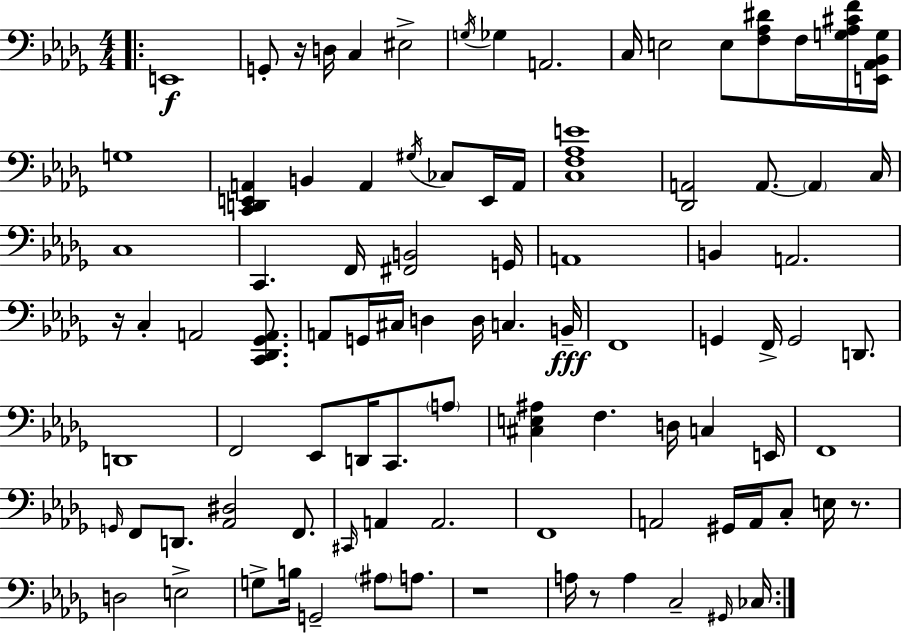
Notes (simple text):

E2/w G2/e R/s D3/s C3/q E#3/h {G3/s} Gb3/q A2/h. C3/s E3/h E3/e [F3,Ab3,D#4]/e F3/s [G3,Ab3,C#4,F4]/s [E2,Ab2,Bb2,G3]/s G3/w [C2,D2,E2,A2]/q B2/q A2/q {G#3/s} Cb3/e E2/s A2/s [C3,F3,Ab3,E4]/w [Db2,A2]/h A2/e. A2/q C3/s C3/w C2/q. F2/s [F#2,B2]/h G2/s A2/w B2/q A2/h. R/s C3/q A2/h [C2,Db2,Gb2,A2]/e. A2/e G2/s C#3/s D3/q D3/s C3/q. B2/s F2/w G2/q F2/s G2/h D2/e. D2/w F2/h Eb2/e D2/s C2/e. A3/e [C#3,E3,A#3]/q F3/q. D3/s C3/q E2/s F2/w {G2/s} F2/e D2/e. [Ab2,D#3]/h F2/e. {C#2/s} A2/q A2/h. F2/w A2/h G#2/s A2/s C3/e E3/s R/e. D3/h E3/h G3/e B3/s G2/h A#3/e A3/e. R/w A3/s R/e A3/q C3/h {G#2/s} Cb3/s